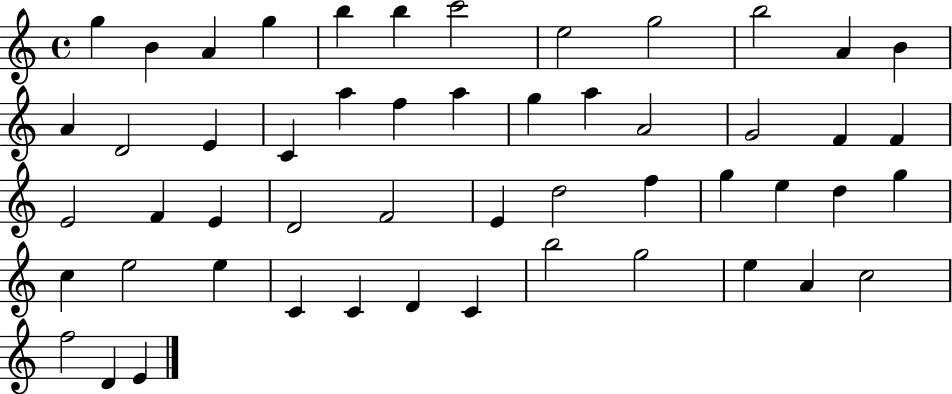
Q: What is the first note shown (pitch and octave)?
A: G5